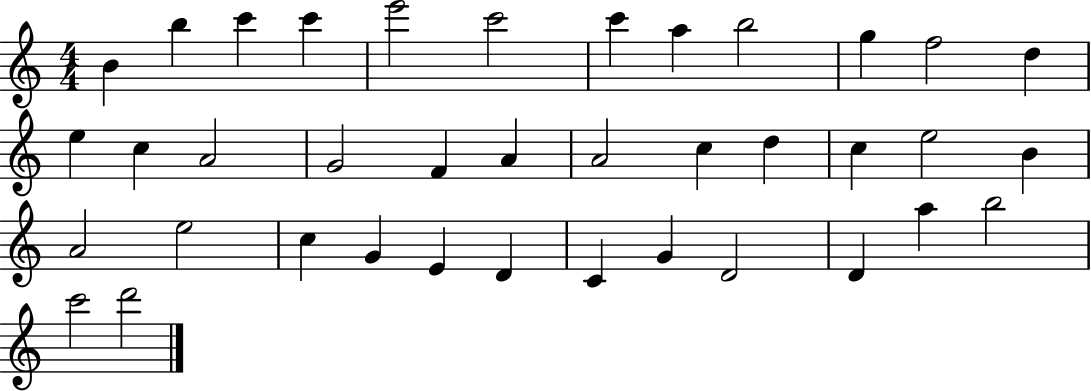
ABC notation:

X:1
T:
M:4/4
L:1/8
K:C
B2 b2 c'2 c'2 | e'4 c'4 | c'2 a2 b4 | g2 f4 d2 |
e2 c2 A4 | G4 F2 A2 | A4 c2 d2 | c2 e4 B2 |
A4 e4 | c2 G2 E2 D2 | C2 G2 D4 | D2 a2 b4 |
c'4 d'4 |]